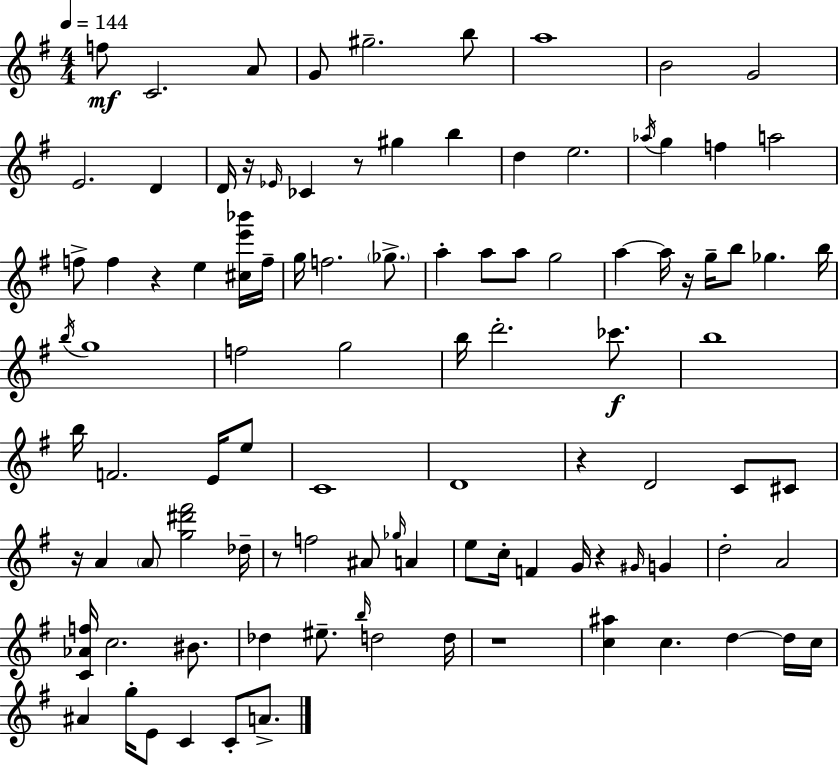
F5/e C4/h. A4/e G4/e G#5/h. B5/e A5/w B4/h G4/h E4/h. D4/q D4/s R/s {Eb4/s} Cb4/q R/e G#5/q B5/q D5/q E5/h. {Ab5/s} G5/q F5/q A5/h F5/e F5/q R/q E5/q [C#5,E6,Bb6]/s F5/s G5/s F5/h. Gb5/e. A5/q A5/e A5/e G5/h A5/q A5/s R/s G5/s B5/e Gb5/q. B5/s {B5/s} G5/w F5/h G5/h B5/s D6/h. Cb6/e. B5/w B5/s F4/h. E4/s E5/e C4/w D4/w R/q D4/h C4/e C#4/e R/s A4/q A4/e [G5,D#6,F#6]/h Db5/s R/e F5/h A#4/e {Gb5/s} A4/q E5/e C5/s F4/q G4/s R/q {G#4/s} G4/q D5/h A4/h [C4,Ab4,F5]/s C5/h. B#4/e. Db5/q E#5/e. {B5/s} D5/h D5/s R/w [C5,A#5]/q C5/q. D5/q D5/s C5/s A#4/q G5/s E4/e C4/q C4/e A4/e.